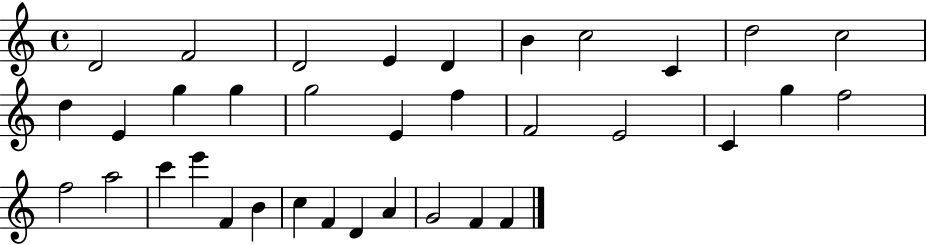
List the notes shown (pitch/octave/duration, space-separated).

D4/h F4/h D4/h E4/q D4/q B4/q C5/h C4/q D5/h C5/h D5/q E4/q G5/q G5/q G5/h E4/q F5/q F4/h E4/h C4/q G5/q F5/h F5/h A5/h C6/q E6/q F4/q B4/q C5/q F4/q D4/q A4/q G4/h F4/q F4/q